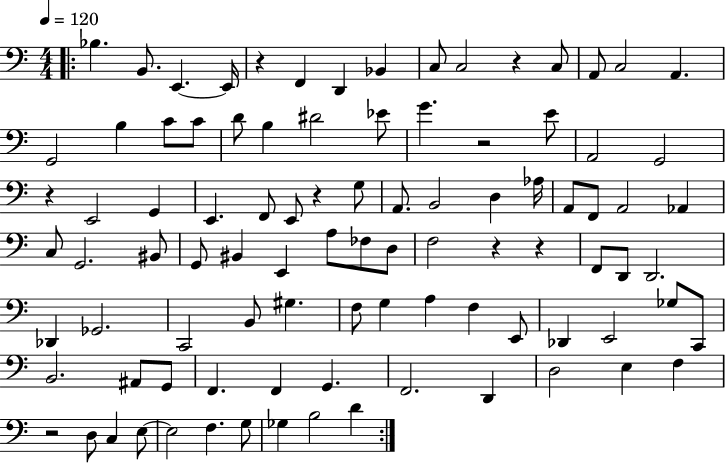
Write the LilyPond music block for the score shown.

{
  \clef bass
  \numericTimeSignature
  \time 4/4
  \key c \major
  \tempo 4 = 120
  \repeat volta 2 { \bar ".|:" bes4. b,8. e,4.~ e,16 | r4 f,4 d,4 bes,4 | c8 c2 r4 c8 | a,8 c2 a,4. | \break g,2 b4 c'8 c'8 | d'8 b4 dis'2 ees'8 | g'4. r2 e'8 | a,2 g,2 | \break r4 e,2 g,4 | e,4. f,8 e,8 r4 g8 | a,8. b,2 d4 aes16 | a,8 f,8 a,2 aes,4 | \break c8 g,2. bis,8 | g,8 bis,4 e,4 a8 fes8 d8 | f2 r4 r4 | f,8 d,8 d,2. | \break des,4 ges,2. | c,2 b,8 gis4. | f8 g4 a4 f4 e,8 | des,4 e,2 ges8 c,8 | \break b,2. ais,8 g,8 | f,4. f,4 g,4. | f,2. d,4 | d2 e4 f4 | \break r2 d8 c4 e8~ | e2 f4. g8 | ges4 b2 d'4 | }
}